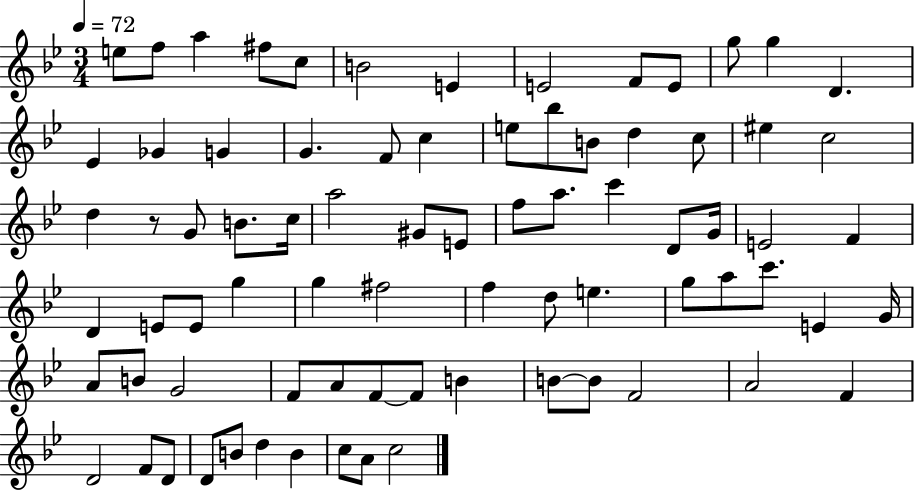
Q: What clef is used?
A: treble